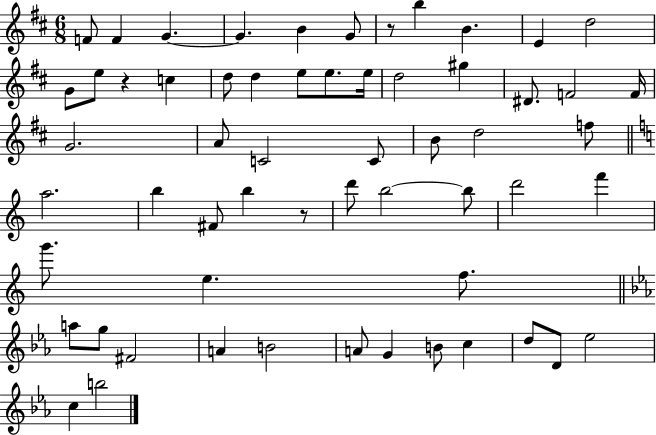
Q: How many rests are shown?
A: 3